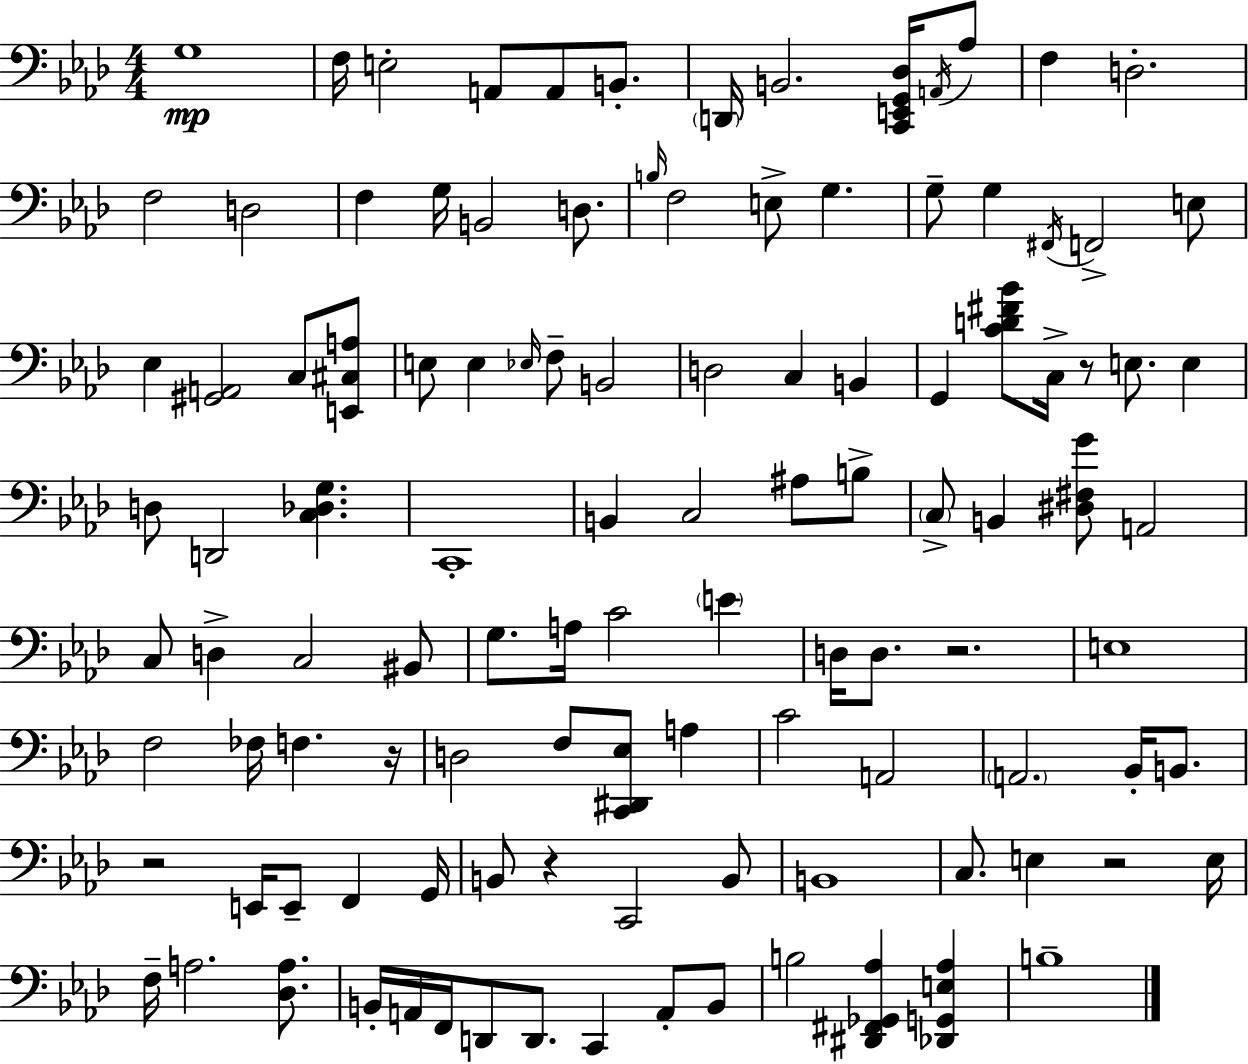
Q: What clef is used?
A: bass